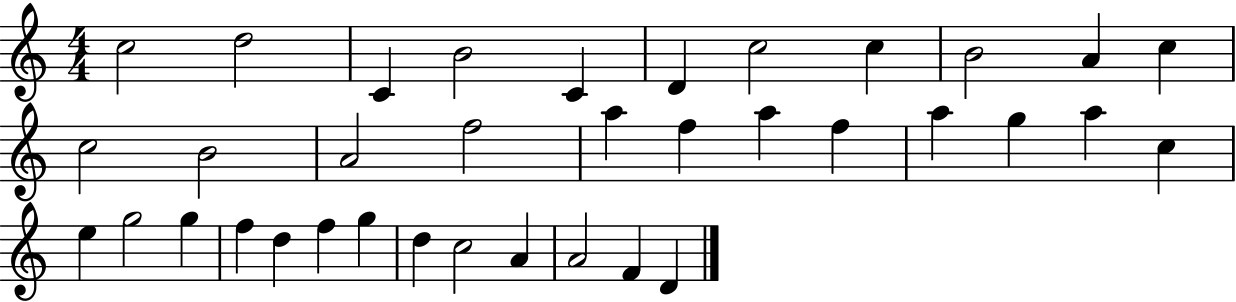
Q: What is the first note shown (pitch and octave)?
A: C5